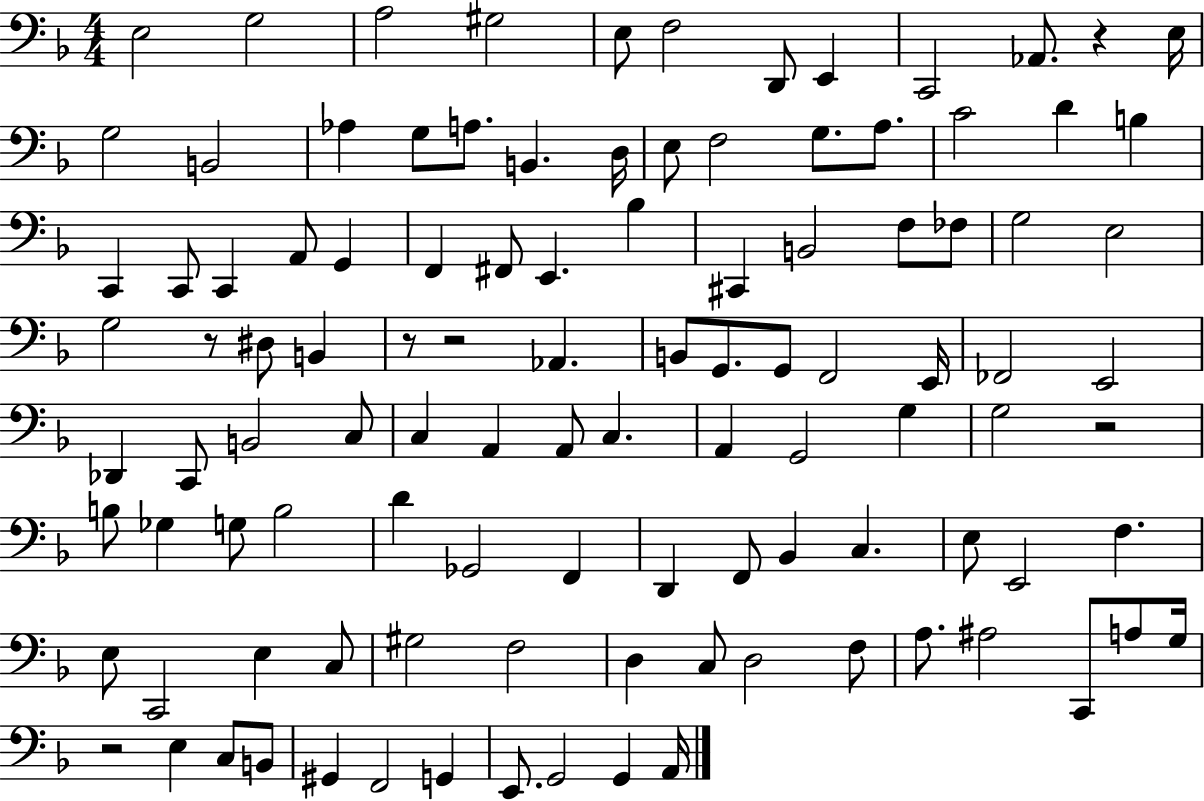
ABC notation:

X:1
T:
M:4/4
L:1/8
K:F clef=bass
E,4 G,4 | A,4 ^G,4 | E, F,4 D,, E,,2 | C,,4 _A,,3/2 z2 E,/2 |
G,4 =B,,4 | _A,2 G, =A,3/2 =B,,3 D,/2 | E, F,4 G,3/2 A,3/2 | C4 D2 =B,2 |
C,,2 C,, C,,2 A,, G,,2 | F,,2 ^F,, E,,3 B,2 | ^C,,2 =B,,4 F, _F, | G,4 E,4 |
G,4 z ^D, =B,,2 | z z4 _A,,3 | =B,, G,,3/2 G,, F,,4 E,,/2 | _F,,4 E,,4 |
_D,,2 C,, =B,,4 C, | C,2 A,,2 A,, C,3 | A,,2 G,,4 G,2 | G,4 z4 |
=B, _G,2 =G, =B,4 | D2 _G,,4 F,,2 | D,,2 F,, B,,2 C,3 | E, E,,4 F,3 |
E, C,,4 E,2 C, | ^G,4 F,4 | D,2 C, D,4 F, | A,3/2 ^A,4 C,, =A, G,/2 |
z4 E,2 C, =B,, | ^G,,2 F,,4 =G,,2 | E,,3/2 G,,4 G,,2 A,,/2 |]